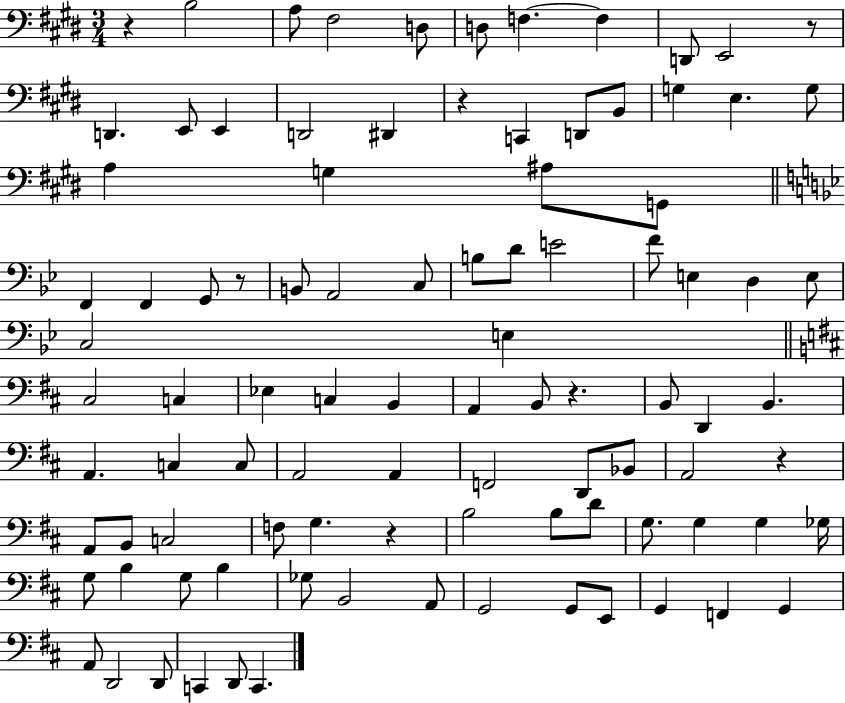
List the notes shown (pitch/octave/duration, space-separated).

R/q B3/h A3/e F#3/h D3/e D3/e F3/q. F3/q D2/e E2/h R/e D2/q. E2/e E2/q D2/h D#2/q R/q C2/q D2/e B2/e G3/q E3/q. G3/e A3/q G3/q A#3/e G2/e F2/q F2/q G2/e R/e B2/e A2/h C3/e B3/e D4/e E4/h F4/e E3/q D3/q E3/e C3/h E3/q C#3/h C3/q Eb3/q C3/q B2/q A2/q B2/e R/q. B2/e D2/q B2/q. A2/q. C3/q C3/e A2/h A2/q F2/h D2/e Bb2/e A2/h R/q A2/e B2/e C3/h F3/e G3/q. R/q B3/h B3/e D4/e G3/e. G3/q G3/q Gb3/s G3/e B3/q G3/e B3/q Gb3/e B2/h A2/e G2/h G2/e E2/e G2/q F2/q G2/q A2/e D2/h D2/e C2/q D2/e C2/q.